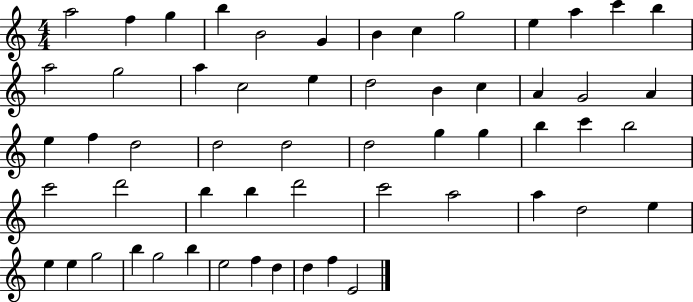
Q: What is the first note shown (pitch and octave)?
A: A5